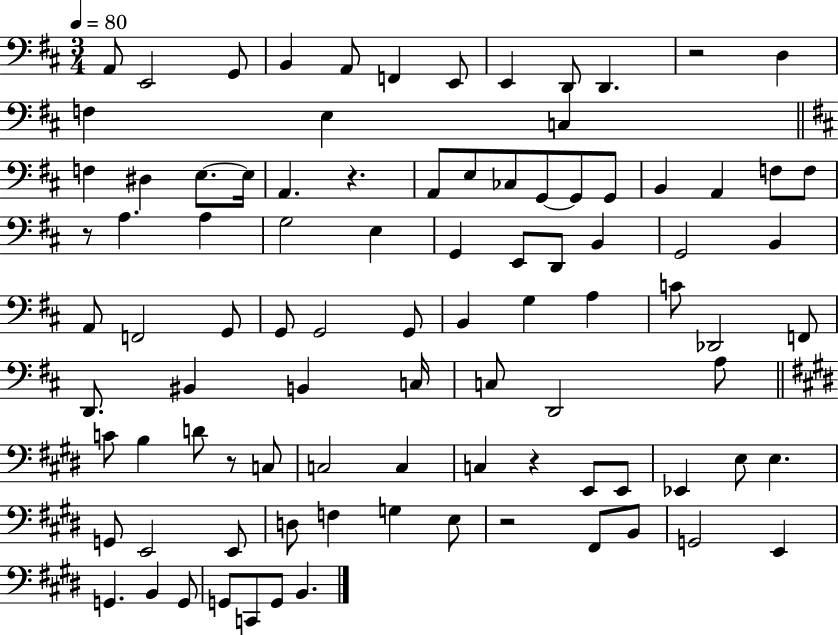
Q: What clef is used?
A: bass